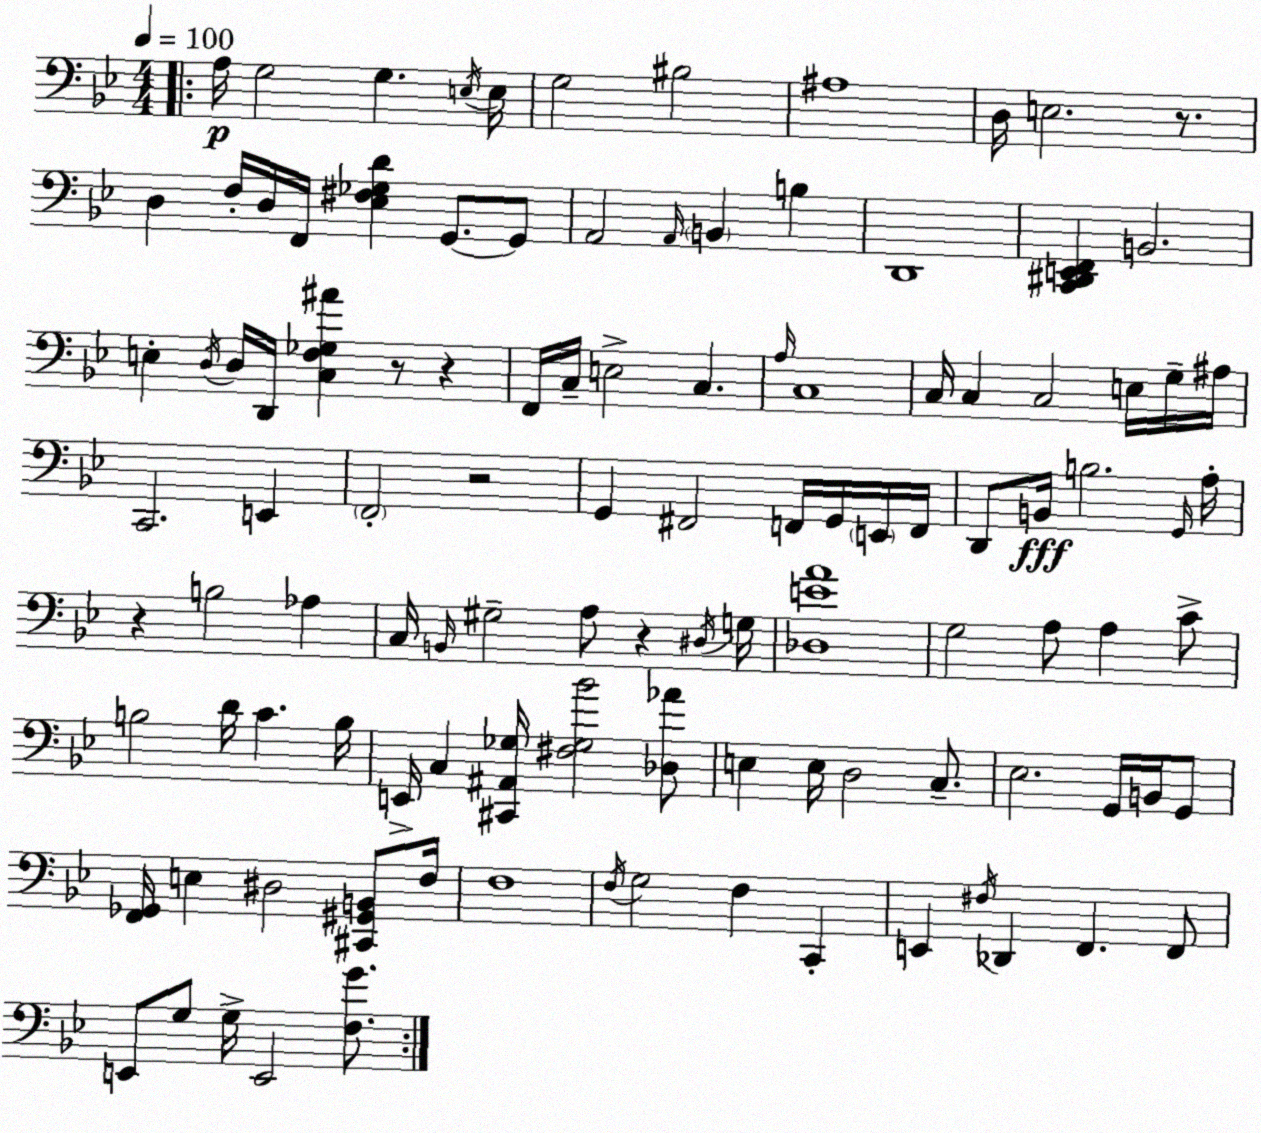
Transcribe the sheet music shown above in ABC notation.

X:1
T:
M:4/4
L:1/8
Q:1/4=100
K:Gm clef=bass
|: !p!A,/2 G,4 G,3 {/=E,/2} =E,/2 | G,4 ^B,4 | ^A,8 | D,/2 =E,6 z3/2 |
D,2 .F,/2 D,/2 F,,/2 [E,^F,_G,D]2 =G,,3/2- =G,, | A,,4 {A,,/2} =B,,2 =B,2 | D,,8 | [C,,^D,,=E,,F,,]2 =B,,6 |
.=E,2 {/D,/2} D,/2 D,,/2 [C,F,_G,^A]2 z z2 | F,,/2 !tenuto!C,/2 !accent!=E,4 C,3 | {A,/2} C,8 | C,/2 C,2 C,4 =E,/2 !tenuto!G,/2 ^A,/2 |
C,,6 =E,,2 | .F,,4 z4 | G,,2 ^F,,4 =F,,/2 G,,/2 =E,,/2 =F,,/2 | D,, !fff!=B,,/2 =B,6 {G,,/2} .A,/2 |
z2 =B,4 _A,2 | C,/2 {=B,,/2} !tenuto!^G,4 A, z2 {/^D,/2} =G,/2 | [_D,=EA]8 | G,4 A, A,2 !accent!C |
=B,4 D/2 C3 =B,/2 | !accent!=E,,/2 C,2 [^C,,^A,,_G,]/2 [^F,_G,B]4 [_D,_A] | =E,2 =E,/2 D,4 !tenuto!C,3/2 | E,6 G,,/2 =B,,/2 G,, |
[F,,_G,,]/2 =E,2 ^D,4 [^C,,^G,,=B,,] F,/2 | F,8 | {/F,/2} G,4 F,2 .C,,2 | =E,,2 {/^F,/2} _D,,2 =F,,3 =F,, |
=E,, G, !accent!G,/2 =E,,4 [F,G]3/2 :|